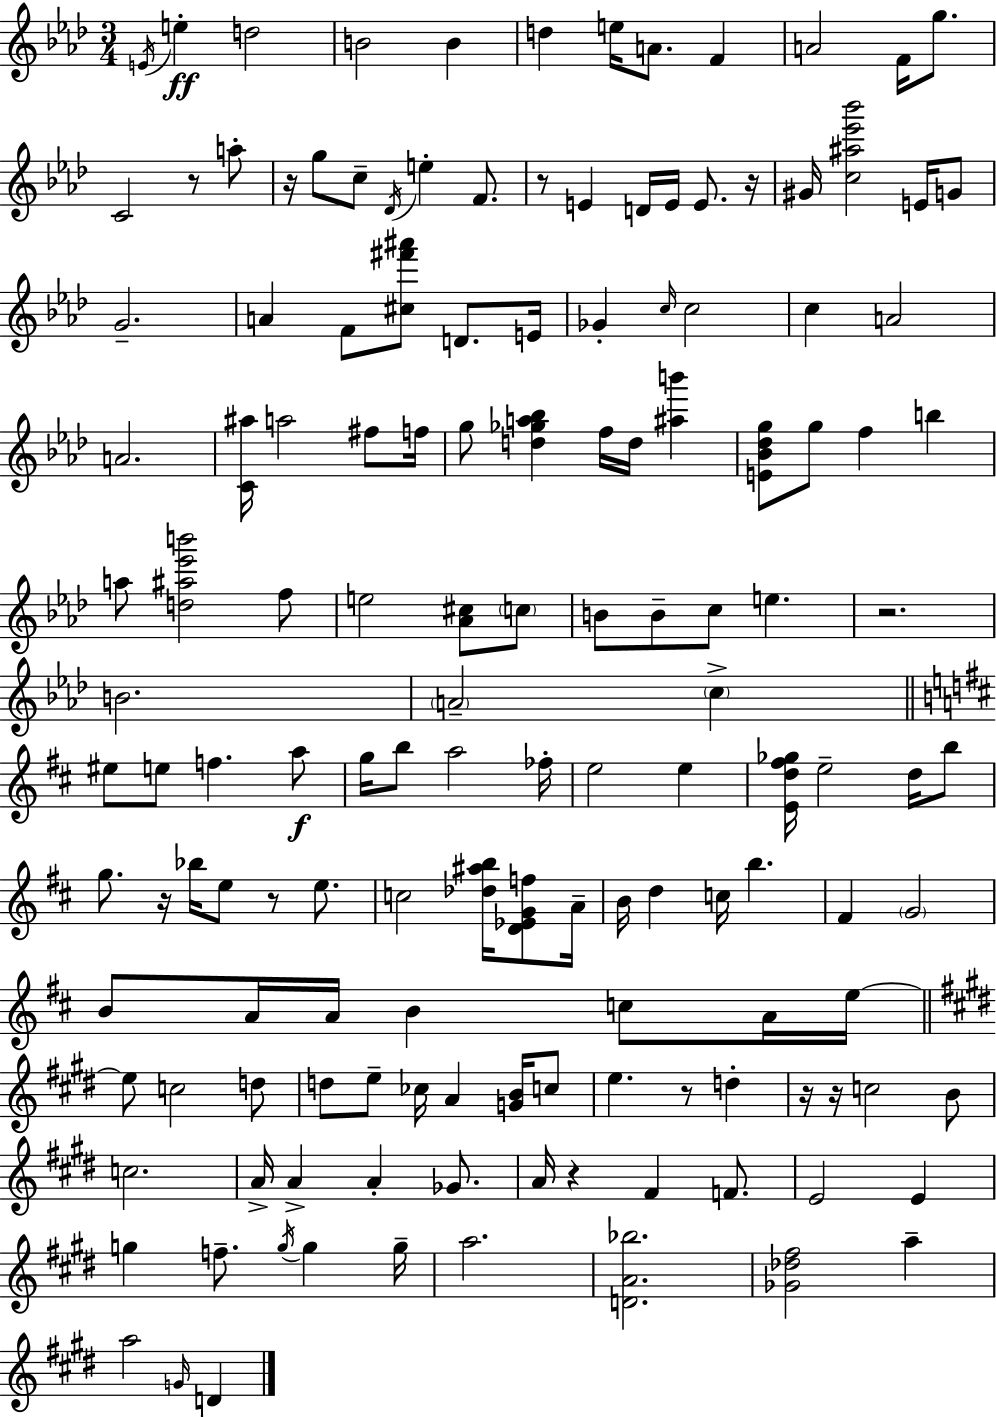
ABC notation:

X:1
T:
M:3/4
L:1/8
K:Ab
{/=E/2} !ff!.=e2 =d4 | =B4 =B2 | =d2 =e/2 =A3/2 F2 | =A4 F/2 g3/2 |
C4 z .=a | z/2 g !tenuto!c {/D/2} .=e2 F3/2 | z =E2 =D/2 =E/2 =E3/2 z/2 | ^G/2 [c^ae'b']4 =E/2 =G |
!tenuto!G6 | =A2 F [^c^f'^a'] =D3/2 =E/2 | ._G2 {c/2} c4 | c2 =A4 |
=A6 | [C^a]/2 =a4 ^f =f/2 | g [=d_g=ab]2 f/2 =d/2 [^a=b']2 | [=EBdg] g f2 =b2 |
=a [=d^ae'=b']4 f | =e4 [A^c] =c | =B !tenuto!=B c =e3 | z6 |
=B6 | !tenuto!=A4 !accent!c2 ||
K:D
^e =e =f3 !f!a | g/2 b a4 ._f/2 | e4 e2 | [Edf_g]/2 !tenuto!e4 d/2 b |
g3/2 z/2 _b/2 e z e3/2 | =c4 [_d^ab]/2 [=D_EG=f] !tenuto!=A/2 | B/2 d2 =c/2 b3 | F2 G4 |
B A/2 A/2 B2 =c A/2 e/2- ||
K:E
e =c4 =d | =d !tenuto!e _c/2 A2 [=GB]/2 =c | e3 z .=d2 | z/2 z/2 =c4 B |
=c6 | !accent!A/2 !accent!A2 .A2 _G3/2 | A/2 z2 F2 =F3/2 | E4 E2 |
=g2 !tenuto!=f3/2 {/=g/2} =g2 !tenuto!=g/2 | a6 | [=DA_b]6 | [_G_df]4 !tenuto!a2 |
a4 {=G/2} =D2 |]